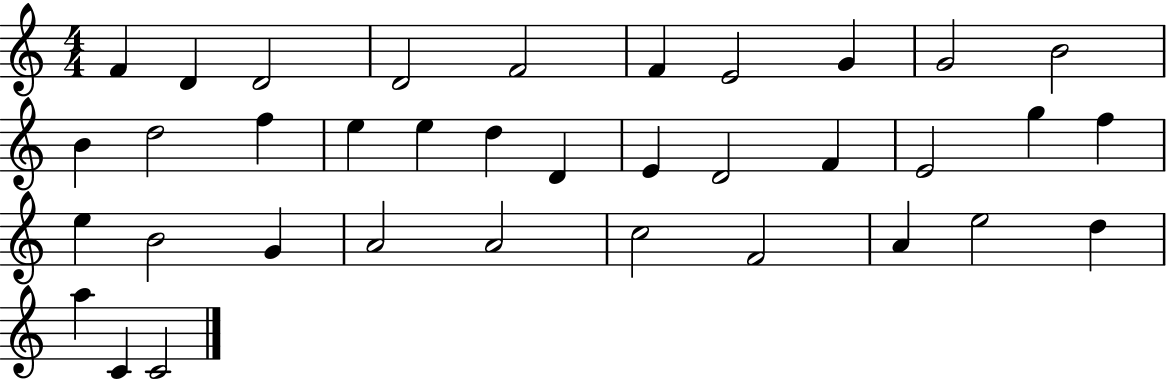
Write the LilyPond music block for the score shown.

{
  \clef treble
  \numericTimeSignature
  \time 4/4
  \key c \major
  f'4 d'4 d'2 | d'2 f'2 | f'4 e'2 g'4 | g'2 b'2 | \break b'4 d''2 f''4 | e''4 e''4 d''4 d'4 | e'4 d'2 f'4 | e'2 g''4 f''4 | \break e''4 b'2 g'4 | a'2 a'2 | c''2 f'2 | a'4 e''2 d''4 | \break a''4 c'4 c'2 | \bar "|."
}